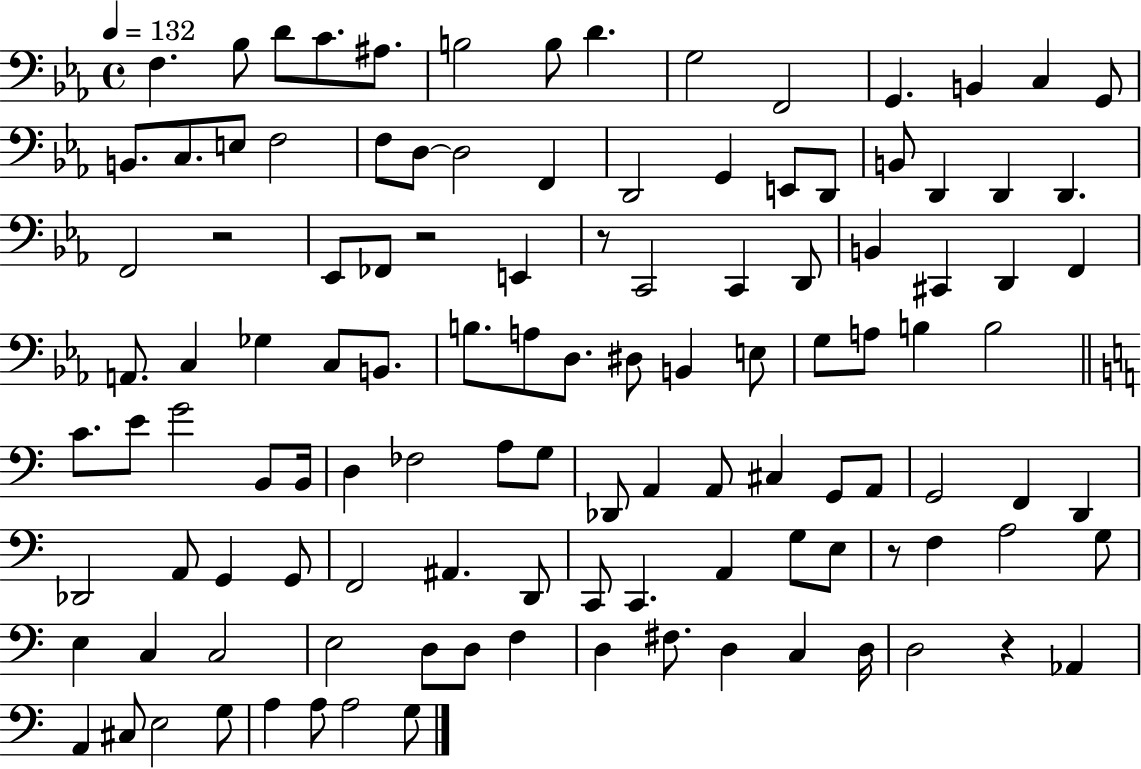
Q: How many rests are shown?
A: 5